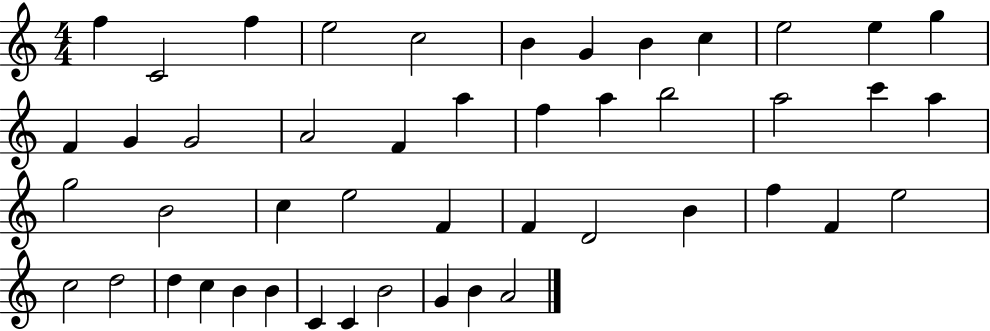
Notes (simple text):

F5/q C4/h F5/q E5/h C5/h B4/q G4/q B4/q C5/q E5/h E5/q G5/q F4/q G4/q G4/h A4/h F4/q A5/q F5/q A5/q B5/h A5/h C6/q A5/q G5/h B4/h C5/q E5/h F4/q F4/q D4/h B4/q F5/q F4/q E5/h C5/h D5/h D5/q C5/q B4/q B4/q C4/q C4/q B4/h G4/q B4/q A4/h